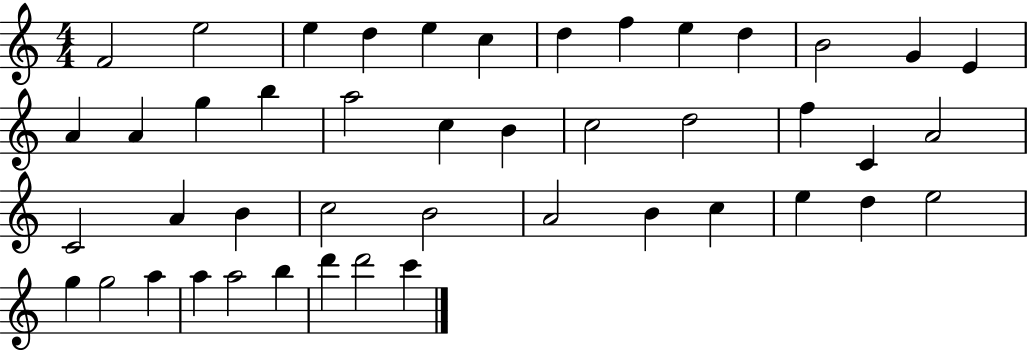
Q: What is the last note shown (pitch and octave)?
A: C6